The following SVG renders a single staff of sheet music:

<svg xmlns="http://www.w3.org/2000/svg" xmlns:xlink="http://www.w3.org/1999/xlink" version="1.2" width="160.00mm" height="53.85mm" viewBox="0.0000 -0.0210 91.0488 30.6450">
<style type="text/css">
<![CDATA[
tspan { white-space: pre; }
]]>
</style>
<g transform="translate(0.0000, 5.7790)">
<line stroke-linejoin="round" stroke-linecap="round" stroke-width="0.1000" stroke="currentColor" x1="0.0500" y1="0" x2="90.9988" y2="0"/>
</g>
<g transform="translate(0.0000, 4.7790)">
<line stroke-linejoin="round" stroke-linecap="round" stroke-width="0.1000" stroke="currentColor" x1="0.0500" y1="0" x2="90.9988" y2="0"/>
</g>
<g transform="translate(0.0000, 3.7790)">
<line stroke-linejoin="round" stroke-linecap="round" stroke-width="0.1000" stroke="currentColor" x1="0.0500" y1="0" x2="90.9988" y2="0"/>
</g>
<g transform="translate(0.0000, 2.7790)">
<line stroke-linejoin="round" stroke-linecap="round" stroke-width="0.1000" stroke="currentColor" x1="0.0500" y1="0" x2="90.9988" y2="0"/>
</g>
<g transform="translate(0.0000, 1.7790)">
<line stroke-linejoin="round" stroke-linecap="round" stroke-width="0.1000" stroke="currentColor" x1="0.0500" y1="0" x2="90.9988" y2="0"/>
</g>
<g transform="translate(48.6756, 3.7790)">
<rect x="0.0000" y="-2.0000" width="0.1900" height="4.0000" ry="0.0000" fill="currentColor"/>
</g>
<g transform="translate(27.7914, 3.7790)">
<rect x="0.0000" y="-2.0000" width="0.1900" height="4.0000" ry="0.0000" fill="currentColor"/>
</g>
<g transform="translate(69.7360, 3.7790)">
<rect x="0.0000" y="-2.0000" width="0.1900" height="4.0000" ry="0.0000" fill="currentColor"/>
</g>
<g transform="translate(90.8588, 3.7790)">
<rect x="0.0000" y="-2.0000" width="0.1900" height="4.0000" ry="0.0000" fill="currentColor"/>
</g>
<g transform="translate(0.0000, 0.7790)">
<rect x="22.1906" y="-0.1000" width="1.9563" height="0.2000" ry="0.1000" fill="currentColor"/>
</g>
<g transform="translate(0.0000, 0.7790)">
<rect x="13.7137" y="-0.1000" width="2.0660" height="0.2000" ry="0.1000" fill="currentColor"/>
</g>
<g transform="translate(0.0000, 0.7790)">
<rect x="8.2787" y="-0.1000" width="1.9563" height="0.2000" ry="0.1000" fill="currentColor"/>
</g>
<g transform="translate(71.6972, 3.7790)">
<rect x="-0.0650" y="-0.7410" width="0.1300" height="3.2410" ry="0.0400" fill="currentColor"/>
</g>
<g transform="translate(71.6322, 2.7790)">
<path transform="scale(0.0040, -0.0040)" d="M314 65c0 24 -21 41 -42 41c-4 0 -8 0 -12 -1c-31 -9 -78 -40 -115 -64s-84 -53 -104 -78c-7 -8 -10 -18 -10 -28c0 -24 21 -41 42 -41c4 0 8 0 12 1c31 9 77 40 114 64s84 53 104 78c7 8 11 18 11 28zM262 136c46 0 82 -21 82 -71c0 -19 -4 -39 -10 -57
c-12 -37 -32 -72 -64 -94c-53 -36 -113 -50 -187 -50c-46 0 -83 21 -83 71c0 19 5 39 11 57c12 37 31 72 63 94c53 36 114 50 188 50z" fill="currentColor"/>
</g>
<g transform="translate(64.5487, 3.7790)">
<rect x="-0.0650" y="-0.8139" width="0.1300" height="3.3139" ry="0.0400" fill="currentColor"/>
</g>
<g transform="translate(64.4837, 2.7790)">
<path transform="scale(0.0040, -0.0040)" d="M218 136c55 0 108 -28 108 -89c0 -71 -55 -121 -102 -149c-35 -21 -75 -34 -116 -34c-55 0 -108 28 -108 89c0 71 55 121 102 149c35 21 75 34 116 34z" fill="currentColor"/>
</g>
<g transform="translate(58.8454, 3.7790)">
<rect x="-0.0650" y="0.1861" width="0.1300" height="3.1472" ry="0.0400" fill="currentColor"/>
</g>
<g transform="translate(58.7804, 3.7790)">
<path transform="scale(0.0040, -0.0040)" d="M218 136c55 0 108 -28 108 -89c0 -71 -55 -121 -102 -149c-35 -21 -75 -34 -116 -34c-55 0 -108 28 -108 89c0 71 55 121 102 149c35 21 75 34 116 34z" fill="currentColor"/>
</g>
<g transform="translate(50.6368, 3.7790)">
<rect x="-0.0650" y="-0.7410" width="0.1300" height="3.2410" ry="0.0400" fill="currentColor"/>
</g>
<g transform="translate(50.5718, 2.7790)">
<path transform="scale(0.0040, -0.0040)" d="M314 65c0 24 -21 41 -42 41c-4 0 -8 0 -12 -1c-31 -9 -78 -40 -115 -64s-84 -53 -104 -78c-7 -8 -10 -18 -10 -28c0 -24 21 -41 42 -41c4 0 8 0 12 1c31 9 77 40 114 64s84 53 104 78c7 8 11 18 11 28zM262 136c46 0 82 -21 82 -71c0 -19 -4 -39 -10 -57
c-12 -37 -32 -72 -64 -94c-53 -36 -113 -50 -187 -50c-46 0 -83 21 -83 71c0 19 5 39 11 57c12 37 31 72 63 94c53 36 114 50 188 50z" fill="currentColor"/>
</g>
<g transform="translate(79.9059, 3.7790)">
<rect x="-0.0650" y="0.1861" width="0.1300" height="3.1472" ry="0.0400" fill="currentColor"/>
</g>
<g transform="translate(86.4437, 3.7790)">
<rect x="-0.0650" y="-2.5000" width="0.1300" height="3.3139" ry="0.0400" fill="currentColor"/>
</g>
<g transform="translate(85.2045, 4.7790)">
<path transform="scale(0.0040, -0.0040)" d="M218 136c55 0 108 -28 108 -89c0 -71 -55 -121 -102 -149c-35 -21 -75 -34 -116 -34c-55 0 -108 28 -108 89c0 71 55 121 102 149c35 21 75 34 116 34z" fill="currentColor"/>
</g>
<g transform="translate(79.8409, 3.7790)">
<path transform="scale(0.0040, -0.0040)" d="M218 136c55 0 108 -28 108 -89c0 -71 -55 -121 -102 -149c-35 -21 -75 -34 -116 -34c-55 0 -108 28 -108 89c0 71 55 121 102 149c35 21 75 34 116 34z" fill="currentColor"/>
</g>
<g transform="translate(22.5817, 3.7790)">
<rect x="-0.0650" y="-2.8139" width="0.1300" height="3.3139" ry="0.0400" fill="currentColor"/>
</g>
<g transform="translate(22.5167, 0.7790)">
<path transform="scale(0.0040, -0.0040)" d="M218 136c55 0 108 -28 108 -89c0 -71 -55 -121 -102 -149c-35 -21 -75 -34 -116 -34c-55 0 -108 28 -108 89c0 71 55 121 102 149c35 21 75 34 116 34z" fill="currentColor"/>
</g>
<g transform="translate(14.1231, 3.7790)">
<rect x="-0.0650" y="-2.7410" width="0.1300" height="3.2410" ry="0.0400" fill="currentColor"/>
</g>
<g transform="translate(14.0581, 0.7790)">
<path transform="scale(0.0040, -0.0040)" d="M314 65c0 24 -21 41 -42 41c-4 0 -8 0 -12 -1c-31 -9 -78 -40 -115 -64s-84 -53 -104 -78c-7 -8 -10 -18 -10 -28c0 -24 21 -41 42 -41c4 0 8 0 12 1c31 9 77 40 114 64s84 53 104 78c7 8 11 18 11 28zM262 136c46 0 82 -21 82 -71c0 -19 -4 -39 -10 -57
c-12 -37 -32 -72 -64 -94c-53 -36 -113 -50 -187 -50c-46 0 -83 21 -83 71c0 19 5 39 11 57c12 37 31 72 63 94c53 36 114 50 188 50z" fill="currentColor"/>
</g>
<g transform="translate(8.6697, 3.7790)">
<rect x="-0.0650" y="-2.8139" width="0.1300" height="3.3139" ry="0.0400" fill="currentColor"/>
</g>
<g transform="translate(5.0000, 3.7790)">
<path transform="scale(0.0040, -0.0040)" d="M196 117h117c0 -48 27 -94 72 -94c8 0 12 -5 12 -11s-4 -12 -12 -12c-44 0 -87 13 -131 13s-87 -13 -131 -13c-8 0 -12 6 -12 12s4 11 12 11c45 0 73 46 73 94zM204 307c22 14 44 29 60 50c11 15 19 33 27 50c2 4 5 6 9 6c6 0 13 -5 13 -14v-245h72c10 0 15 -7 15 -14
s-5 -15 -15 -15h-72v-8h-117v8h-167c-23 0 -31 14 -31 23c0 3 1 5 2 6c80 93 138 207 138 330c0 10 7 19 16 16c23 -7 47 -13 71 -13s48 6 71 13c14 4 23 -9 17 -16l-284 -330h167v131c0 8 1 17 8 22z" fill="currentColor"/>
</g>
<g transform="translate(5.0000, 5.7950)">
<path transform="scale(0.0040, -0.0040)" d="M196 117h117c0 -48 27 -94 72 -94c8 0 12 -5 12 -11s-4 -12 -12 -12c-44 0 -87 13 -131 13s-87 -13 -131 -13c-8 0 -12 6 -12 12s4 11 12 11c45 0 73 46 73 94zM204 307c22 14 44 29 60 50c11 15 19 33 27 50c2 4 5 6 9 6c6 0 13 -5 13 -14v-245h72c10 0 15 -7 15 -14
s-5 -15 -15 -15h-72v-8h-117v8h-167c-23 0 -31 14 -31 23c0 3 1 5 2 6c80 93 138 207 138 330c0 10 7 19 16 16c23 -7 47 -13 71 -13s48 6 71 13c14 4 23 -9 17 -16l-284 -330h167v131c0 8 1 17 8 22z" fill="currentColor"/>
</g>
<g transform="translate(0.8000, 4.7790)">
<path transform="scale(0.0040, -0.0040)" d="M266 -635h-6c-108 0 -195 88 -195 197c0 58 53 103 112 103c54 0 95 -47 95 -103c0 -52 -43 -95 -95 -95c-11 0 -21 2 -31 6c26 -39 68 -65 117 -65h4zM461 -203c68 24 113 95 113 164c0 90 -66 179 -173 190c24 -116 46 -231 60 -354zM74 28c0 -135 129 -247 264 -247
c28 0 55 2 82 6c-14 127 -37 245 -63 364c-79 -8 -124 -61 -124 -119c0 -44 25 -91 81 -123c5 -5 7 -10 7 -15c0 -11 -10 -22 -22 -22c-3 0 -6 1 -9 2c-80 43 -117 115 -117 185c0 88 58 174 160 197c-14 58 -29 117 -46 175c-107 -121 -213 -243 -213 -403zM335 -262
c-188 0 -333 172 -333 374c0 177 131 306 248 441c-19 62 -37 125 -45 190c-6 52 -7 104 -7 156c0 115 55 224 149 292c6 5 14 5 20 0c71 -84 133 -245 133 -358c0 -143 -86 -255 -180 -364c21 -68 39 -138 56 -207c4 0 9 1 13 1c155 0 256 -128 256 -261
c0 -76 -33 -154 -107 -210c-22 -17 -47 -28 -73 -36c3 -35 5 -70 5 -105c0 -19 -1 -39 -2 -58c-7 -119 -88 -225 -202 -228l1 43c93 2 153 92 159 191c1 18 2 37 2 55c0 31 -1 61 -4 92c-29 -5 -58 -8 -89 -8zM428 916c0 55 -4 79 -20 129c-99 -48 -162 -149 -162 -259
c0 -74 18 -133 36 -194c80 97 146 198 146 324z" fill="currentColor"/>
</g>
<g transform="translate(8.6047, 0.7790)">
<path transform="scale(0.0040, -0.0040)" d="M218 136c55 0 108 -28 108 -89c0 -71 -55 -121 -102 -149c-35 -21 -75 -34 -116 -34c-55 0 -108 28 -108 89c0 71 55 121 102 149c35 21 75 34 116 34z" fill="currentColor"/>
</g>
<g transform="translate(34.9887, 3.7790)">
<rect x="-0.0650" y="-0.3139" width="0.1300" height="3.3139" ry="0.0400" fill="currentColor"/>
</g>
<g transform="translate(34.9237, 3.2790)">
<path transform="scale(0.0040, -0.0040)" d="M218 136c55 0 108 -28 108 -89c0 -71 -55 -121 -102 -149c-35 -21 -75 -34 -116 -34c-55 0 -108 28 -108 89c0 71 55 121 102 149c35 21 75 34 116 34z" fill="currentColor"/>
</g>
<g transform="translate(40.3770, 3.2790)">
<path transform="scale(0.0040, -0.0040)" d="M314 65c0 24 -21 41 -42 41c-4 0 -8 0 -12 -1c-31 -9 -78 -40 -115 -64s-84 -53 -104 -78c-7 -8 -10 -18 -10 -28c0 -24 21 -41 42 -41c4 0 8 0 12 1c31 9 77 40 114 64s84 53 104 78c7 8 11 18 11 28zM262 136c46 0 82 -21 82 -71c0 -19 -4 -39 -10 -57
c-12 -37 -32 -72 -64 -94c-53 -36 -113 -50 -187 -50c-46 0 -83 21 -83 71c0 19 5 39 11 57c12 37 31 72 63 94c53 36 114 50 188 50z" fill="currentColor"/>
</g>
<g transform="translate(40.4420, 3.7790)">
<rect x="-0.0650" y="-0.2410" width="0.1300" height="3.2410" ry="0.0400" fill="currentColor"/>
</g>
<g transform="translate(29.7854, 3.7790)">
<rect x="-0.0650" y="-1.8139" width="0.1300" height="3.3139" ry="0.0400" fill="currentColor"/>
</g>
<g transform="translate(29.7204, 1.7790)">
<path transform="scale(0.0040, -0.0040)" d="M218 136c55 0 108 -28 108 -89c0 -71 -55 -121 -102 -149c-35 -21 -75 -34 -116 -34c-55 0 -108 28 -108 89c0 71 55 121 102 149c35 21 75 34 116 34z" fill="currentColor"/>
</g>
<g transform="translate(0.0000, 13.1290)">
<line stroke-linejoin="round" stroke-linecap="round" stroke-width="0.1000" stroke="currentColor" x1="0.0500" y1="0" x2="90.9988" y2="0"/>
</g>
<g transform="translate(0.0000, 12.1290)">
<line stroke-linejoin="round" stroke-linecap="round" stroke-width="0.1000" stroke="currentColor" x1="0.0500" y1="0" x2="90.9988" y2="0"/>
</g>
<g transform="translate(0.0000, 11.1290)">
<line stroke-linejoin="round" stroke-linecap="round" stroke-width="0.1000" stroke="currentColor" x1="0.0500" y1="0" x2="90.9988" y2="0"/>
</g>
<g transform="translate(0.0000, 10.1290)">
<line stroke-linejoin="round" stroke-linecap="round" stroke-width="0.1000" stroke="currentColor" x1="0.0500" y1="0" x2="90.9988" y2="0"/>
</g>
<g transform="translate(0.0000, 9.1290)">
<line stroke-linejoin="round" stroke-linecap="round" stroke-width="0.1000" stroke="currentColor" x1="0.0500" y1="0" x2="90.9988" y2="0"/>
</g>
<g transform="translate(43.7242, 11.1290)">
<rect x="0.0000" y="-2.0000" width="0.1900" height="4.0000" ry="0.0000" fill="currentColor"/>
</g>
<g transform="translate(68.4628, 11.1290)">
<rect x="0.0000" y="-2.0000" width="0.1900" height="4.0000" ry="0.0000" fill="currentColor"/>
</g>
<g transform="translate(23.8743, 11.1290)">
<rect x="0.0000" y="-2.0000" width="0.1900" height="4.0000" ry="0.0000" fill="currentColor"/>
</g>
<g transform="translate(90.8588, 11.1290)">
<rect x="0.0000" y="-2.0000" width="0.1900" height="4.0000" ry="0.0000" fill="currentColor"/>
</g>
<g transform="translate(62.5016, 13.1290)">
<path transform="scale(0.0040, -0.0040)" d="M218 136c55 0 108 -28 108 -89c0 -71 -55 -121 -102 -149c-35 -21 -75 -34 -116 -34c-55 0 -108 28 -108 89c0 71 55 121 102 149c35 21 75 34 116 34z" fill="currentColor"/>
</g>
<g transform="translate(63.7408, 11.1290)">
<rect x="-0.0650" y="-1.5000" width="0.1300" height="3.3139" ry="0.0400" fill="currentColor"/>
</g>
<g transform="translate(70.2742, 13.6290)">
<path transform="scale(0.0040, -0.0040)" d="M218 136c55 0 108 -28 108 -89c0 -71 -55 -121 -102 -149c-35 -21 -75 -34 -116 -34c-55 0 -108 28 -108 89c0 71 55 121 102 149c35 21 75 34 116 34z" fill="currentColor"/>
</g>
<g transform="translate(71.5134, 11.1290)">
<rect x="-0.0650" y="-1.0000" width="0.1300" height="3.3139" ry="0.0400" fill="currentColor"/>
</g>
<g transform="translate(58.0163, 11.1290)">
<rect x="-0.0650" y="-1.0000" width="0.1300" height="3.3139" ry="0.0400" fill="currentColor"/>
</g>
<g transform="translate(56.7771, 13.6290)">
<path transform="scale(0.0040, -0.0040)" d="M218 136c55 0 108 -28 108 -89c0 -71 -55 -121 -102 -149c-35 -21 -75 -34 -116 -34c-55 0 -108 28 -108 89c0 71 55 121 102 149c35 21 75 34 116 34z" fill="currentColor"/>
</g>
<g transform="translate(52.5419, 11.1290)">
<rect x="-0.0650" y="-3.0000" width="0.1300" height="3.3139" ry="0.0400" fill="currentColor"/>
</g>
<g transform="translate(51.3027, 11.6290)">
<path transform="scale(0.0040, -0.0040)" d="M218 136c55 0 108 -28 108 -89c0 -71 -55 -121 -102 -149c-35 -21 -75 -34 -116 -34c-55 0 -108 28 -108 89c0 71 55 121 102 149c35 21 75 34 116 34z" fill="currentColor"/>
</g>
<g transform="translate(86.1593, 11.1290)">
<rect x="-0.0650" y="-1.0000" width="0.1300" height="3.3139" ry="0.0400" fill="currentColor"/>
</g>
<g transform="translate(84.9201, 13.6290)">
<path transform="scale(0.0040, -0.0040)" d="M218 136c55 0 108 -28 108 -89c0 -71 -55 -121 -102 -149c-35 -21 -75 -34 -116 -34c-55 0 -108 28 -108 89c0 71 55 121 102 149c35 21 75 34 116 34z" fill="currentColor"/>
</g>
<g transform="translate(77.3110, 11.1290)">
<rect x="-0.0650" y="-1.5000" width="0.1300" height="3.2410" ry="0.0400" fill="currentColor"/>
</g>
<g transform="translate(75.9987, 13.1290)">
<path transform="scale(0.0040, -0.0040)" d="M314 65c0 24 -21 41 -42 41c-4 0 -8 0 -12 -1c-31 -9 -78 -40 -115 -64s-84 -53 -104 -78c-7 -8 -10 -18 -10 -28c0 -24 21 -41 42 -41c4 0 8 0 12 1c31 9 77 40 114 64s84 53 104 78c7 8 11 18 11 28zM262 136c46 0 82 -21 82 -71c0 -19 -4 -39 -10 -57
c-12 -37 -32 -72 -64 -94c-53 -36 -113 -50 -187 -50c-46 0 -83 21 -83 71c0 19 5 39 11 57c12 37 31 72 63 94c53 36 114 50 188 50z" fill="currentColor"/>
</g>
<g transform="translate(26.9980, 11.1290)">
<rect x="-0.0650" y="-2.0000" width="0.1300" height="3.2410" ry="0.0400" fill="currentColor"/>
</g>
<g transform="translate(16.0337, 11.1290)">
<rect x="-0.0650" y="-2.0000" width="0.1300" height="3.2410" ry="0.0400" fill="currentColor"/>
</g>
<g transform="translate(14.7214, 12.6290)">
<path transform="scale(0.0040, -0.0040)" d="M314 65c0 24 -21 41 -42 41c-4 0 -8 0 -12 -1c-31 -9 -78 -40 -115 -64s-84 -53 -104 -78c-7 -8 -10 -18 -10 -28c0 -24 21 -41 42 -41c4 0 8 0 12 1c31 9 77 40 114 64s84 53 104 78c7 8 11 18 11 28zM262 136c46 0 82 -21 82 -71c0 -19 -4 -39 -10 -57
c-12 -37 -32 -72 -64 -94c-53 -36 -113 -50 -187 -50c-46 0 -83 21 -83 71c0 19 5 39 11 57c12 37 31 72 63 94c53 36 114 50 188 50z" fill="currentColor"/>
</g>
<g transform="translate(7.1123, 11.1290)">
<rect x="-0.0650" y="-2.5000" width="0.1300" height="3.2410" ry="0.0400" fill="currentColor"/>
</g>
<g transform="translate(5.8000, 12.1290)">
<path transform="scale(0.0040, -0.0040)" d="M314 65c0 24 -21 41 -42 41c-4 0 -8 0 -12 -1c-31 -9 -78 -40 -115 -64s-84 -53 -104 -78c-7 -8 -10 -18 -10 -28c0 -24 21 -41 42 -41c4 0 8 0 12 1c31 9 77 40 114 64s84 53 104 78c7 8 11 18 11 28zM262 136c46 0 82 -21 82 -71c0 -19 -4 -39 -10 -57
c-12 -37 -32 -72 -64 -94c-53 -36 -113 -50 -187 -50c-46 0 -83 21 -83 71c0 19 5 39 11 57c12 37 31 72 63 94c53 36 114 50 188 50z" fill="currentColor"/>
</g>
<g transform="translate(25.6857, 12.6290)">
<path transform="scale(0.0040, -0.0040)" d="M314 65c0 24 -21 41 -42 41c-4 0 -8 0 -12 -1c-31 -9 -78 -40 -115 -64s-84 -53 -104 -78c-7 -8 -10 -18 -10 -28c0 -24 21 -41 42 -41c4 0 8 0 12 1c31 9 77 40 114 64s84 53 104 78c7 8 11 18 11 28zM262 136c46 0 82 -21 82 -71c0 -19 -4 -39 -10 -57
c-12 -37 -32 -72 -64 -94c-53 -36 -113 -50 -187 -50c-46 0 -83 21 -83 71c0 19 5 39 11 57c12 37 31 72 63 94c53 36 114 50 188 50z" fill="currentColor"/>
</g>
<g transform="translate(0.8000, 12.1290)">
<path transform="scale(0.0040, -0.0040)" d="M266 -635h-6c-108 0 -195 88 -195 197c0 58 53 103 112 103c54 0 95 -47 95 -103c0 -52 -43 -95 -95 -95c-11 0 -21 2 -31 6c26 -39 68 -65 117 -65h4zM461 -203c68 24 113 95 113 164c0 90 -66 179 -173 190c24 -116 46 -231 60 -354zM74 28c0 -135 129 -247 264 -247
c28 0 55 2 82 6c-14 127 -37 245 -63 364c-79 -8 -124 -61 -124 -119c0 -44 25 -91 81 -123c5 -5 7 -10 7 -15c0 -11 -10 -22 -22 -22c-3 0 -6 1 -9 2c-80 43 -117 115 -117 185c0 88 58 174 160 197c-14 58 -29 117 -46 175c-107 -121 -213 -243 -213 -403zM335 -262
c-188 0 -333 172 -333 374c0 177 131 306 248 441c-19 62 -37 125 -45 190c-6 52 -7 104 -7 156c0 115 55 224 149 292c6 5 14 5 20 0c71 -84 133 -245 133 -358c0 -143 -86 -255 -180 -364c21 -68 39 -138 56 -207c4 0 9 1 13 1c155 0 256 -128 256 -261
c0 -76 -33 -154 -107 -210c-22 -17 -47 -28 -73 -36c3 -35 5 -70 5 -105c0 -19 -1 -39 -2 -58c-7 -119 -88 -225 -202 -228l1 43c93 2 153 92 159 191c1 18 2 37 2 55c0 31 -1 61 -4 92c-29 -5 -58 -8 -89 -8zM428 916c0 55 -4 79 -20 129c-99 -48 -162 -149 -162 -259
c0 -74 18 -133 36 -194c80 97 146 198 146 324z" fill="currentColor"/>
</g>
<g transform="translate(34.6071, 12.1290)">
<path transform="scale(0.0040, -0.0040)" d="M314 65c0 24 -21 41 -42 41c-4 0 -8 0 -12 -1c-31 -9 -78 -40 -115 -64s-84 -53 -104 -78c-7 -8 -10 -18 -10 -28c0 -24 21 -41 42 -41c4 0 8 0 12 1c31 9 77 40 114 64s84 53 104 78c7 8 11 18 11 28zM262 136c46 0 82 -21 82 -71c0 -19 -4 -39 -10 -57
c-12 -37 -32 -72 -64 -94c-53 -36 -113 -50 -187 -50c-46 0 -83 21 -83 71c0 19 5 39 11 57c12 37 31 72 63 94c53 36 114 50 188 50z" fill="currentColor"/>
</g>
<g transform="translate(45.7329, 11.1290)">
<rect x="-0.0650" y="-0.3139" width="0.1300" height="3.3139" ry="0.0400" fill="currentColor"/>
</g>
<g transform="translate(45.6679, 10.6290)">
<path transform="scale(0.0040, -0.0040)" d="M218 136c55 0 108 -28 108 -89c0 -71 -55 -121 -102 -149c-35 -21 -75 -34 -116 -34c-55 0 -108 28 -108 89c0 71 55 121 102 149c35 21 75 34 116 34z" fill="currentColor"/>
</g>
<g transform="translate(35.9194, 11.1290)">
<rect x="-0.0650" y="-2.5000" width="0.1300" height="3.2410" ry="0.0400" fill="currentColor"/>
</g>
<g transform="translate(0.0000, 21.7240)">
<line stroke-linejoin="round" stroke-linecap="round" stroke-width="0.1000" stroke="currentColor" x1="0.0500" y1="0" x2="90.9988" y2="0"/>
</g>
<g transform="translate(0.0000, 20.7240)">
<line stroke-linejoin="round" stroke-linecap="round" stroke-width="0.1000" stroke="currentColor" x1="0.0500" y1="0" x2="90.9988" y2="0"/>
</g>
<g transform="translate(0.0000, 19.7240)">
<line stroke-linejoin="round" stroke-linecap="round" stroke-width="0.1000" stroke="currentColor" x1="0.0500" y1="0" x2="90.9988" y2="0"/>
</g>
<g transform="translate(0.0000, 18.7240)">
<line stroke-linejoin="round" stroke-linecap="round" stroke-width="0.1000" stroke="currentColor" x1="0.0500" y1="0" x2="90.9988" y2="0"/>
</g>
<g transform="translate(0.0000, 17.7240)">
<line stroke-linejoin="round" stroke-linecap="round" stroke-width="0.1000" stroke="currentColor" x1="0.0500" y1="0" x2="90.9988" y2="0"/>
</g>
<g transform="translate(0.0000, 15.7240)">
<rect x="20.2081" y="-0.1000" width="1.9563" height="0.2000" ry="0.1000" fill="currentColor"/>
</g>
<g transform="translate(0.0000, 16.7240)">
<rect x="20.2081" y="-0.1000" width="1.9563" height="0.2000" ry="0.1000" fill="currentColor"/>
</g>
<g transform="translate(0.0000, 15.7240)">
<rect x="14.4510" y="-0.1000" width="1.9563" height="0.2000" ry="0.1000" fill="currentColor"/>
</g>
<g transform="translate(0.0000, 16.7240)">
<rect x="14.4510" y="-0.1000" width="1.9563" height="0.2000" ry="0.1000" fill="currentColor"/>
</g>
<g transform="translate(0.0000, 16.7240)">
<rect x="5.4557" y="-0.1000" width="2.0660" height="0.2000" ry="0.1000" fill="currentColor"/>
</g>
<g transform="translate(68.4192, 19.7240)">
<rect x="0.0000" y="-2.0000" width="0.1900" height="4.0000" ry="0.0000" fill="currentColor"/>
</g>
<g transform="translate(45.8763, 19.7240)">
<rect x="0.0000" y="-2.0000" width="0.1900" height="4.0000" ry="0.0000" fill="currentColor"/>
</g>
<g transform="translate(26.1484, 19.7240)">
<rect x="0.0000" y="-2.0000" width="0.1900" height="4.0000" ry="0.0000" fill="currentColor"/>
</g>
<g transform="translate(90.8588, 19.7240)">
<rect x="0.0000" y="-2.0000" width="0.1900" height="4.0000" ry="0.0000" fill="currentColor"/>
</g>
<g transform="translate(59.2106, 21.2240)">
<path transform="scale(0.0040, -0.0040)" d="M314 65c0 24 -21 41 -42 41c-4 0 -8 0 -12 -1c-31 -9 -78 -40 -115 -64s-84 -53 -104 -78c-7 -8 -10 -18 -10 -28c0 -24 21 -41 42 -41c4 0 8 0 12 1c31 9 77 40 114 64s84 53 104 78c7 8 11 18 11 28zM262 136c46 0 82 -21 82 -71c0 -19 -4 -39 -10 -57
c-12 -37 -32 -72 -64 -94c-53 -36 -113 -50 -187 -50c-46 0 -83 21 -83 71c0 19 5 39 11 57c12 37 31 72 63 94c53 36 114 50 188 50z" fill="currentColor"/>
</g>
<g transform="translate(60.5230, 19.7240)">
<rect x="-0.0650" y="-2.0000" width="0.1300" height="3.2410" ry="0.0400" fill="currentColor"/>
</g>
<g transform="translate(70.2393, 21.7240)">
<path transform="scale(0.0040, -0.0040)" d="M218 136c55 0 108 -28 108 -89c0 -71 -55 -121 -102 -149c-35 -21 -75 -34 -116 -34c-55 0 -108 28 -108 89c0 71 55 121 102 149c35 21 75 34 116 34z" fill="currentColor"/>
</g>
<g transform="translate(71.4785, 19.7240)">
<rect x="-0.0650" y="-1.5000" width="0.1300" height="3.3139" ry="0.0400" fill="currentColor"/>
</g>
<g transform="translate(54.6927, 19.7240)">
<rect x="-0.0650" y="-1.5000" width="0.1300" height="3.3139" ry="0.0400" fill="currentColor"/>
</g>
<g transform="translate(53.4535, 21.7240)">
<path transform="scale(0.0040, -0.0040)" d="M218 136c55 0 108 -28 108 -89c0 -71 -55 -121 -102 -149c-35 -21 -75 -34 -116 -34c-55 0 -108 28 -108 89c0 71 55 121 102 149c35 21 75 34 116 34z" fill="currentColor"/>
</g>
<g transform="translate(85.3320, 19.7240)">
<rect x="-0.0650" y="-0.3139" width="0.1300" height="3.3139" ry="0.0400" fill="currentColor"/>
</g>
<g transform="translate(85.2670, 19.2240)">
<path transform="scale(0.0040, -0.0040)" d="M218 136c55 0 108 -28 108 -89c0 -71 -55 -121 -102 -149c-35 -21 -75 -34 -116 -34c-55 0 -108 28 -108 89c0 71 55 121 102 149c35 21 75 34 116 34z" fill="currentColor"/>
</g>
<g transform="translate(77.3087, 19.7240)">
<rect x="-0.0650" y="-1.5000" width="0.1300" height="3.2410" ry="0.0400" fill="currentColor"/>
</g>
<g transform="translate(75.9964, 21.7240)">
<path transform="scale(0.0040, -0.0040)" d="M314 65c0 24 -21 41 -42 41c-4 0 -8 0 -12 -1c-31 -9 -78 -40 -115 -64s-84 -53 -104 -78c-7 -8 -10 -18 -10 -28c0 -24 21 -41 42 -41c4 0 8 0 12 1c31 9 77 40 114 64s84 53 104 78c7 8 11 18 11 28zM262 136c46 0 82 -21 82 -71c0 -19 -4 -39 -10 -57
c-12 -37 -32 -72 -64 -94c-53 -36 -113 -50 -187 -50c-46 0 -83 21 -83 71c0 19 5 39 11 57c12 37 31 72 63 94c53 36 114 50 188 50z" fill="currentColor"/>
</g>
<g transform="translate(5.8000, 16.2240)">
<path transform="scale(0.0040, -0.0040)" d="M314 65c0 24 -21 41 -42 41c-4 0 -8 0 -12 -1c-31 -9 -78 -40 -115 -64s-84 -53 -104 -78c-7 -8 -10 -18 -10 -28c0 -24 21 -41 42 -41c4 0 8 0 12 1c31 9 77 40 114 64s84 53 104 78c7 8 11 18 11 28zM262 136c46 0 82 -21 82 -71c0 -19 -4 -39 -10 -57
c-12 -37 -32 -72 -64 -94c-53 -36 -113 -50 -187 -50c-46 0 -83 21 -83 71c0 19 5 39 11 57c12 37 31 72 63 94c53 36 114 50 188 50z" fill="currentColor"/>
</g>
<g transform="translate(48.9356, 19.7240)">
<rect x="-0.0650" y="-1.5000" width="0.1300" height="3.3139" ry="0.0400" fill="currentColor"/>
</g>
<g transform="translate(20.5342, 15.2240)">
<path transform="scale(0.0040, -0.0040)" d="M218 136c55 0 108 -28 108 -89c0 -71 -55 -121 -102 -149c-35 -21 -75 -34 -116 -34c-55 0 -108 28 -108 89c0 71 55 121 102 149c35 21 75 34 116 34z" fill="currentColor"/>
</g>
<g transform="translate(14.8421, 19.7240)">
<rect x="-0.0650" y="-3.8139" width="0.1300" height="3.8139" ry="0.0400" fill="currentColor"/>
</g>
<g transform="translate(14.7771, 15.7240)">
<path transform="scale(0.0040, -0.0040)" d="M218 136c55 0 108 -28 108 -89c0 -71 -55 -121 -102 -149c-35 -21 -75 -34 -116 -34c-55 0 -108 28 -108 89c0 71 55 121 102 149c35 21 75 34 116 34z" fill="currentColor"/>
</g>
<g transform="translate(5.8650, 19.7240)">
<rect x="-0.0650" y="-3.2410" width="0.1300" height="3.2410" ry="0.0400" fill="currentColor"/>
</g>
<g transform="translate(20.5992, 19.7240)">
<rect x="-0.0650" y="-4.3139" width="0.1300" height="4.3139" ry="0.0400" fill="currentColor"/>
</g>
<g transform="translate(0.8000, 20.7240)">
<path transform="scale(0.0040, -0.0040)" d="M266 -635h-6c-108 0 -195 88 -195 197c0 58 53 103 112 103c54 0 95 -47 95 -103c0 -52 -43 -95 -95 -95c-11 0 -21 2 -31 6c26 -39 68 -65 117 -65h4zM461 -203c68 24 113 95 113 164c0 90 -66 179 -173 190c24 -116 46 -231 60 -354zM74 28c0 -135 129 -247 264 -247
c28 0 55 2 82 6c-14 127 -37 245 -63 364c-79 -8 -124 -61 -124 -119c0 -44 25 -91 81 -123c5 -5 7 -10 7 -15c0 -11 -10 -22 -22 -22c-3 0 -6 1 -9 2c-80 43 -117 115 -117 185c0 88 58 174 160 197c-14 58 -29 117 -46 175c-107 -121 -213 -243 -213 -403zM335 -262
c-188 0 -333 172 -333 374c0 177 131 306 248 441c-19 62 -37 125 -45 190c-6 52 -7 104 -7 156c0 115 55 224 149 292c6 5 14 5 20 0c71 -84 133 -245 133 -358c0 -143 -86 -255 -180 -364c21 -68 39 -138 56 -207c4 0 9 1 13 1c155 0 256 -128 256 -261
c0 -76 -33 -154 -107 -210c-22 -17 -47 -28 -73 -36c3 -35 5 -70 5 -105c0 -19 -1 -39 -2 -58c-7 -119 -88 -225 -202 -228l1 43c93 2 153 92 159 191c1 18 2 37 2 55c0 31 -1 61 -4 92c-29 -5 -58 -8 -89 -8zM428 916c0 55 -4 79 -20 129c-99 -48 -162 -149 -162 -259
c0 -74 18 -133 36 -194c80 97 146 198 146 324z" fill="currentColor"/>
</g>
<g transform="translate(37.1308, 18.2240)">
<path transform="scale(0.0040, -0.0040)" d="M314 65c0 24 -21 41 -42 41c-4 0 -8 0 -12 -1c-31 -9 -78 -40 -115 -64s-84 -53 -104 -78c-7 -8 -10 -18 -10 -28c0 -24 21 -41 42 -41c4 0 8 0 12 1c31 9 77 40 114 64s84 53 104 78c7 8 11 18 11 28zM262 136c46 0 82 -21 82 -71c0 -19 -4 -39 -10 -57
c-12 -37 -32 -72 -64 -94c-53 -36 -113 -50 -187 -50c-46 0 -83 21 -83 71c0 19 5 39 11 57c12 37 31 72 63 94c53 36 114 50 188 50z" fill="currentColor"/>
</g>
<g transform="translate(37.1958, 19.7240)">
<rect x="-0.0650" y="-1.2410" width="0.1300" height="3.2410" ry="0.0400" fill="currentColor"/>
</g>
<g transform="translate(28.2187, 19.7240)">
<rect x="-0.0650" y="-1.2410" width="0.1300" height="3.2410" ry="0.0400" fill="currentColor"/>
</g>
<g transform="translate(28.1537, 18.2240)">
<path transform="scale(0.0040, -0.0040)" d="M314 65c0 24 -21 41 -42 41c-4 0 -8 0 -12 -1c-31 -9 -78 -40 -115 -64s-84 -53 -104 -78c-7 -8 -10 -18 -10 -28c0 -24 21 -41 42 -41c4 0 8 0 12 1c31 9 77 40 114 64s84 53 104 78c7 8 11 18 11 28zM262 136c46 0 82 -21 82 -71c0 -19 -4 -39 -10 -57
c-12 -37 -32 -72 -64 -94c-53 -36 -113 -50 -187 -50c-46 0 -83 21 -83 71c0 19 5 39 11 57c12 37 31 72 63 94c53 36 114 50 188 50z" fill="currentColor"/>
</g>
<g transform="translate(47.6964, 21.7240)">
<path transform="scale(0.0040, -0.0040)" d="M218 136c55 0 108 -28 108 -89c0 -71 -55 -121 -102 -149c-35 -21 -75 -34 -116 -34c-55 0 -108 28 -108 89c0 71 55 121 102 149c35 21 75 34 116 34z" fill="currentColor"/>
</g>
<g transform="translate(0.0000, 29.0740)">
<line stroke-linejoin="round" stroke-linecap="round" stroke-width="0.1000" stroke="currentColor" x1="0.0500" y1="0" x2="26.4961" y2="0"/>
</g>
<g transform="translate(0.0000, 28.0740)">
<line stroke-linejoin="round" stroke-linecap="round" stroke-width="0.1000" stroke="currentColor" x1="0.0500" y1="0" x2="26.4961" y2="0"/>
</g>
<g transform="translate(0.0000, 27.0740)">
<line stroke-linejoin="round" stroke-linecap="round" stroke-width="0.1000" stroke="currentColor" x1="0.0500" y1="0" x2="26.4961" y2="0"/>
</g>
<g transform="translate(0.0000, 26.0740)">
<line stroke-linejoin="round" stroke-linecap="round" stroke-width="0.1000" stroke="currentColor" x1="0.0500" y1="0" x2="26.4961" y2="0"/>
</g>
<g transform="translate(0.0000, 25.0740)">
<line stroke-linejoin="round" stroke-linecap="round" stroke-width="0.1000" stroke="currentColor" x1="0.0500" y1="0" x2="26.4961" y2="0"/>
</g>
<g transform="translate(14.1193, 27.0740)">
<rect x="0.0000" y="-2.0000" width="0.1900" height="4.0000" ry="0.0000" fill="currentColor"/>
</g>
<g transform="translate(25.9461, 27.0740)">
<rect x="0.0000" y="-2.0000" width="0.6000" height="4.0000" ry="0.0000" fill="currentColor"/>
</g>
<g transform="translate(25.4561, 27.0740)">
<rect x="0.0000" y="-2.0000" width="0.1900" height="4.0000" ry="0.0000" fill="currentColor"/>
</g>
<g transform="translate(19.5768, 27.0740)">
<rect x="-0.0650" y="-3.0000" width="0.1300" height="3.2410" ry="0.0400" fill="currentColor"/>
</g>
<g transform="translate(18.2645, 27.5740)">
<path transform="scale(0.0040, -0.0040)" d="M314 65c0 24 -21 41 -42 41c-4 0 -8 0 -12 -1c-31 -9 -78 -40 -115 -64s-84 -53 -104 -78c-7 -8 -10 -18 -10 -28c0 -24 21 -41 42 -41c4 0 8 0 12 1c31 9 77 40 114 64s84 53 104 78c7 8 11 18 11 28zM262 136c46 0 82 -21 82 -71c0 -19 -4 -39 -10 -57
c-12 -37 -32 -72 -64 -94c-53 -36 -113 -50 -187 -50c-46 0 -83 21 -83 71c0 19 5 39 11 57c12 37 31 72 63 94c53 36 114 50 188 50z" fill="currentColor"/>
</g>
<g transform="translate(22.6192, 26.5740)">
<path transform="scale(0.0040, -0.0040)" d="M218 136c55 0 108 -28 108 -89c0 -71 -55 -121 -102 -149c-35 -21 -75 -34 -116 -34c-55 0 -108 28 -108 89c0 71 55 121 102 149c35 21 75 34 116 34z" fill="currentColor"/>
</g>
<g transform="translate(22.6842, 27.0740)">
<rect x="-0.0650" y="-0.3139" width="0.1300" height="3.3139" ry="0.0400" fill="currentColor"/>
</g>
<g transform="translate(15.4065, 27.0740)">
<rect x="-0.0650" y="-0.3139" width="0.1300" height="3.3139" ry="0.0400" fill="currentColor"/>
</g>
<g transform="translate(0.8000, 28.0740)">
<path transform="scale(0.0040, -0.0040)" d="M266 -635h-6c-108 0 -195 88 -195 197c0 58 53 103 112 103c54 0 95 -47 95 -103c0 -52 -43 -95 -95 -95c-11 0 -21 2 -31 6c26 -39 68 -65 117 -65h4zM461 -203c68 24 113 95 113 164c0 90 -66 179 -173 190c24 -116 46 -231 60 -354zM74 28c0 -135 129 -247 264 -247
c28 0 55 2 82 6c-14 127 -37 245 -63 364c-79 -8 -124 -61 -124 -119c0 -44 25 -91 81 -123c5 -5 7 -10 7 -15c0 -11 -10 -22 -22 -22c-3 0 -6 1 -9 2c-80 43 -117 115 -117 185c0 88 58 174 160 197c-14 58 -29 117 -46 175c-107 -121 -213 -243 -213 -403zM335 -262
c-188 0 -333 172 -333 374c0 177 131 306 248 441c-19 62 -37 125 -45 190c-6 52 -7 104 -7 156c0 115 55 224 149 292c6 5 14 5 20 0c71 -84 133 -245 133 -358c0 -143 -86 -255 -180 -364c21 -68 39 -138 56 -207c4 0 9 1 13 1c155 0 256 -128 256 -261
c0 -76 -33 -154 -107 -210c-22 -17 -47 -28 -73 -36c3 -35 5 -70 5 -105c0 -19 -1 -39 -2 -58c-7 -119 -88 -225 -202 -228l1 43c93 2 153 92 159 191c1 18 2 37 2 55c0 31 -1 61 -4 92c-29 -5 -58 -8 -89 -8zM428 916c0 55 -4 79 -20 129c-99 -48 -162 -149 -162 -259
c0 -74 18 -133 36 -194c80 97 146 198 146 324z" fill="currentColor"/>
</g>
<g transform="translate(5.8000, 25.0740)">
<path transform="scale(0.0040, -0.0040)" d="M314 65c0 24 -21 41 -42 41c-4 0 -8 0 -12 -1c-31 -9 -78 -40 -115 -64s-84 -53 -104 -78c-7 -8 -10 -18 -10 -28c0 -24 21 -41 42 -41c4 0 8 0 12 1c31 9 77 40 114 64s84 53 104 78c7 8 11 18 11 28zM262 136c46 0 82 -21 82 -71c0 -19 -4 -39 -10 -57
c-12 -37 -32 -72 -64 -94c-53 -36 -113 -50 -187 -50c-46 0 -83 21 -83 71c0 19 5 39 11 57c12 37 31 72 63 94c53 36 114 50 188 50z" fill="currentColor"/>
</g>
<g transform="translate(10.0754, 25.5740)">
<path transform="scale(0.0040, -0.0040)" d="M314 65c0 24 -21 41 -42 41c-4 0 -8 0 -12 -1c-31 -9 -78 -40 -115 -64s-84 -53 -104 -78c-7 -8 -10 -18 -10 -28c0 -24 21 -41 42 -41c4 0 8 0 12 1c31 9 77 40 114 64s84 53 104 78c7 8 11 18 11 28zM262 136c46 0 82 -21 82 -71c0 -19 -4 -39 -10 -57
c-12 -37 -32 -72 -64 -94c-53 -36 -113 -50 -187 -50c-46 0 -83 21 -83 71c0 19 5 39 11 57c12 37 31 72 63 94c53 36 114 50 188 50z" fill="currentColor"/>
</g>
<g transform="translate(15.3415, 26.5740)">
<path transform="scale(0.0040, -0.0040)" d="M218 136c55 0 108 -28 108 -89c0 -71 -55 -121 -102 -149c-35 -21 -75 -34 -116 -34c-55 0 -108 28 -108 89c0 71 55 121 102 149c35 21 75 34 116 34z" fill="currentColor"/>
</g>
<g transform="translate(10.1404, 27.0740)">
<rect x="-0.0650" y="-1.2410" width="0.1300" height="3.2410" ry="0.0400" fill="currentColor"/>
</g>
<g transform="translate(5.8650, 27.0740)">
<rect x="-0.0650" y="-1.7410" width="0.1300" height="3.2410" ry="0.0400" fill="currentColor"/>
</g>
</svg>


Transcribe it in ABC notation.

X:1
T:
M:4/4
L:1/8
K:C
a2 a4 a2 | f2 c2 c4 | d4 B2 d2 | d4 B2 G2 |
G4 F4 | F4 G4 | c2 A2 D2 E2 | D2 E4 D2 |
b4 c'2 d'2 | e4 e4 | E2 E2 F4 | E2 E4 c2 |
f4 e4 | c2 A4 c2 |]